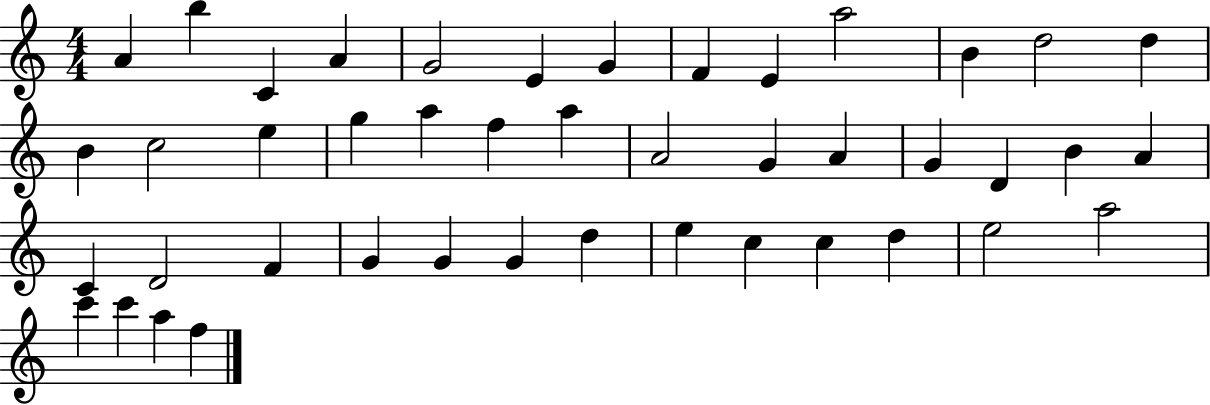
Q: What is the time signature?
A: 4/4